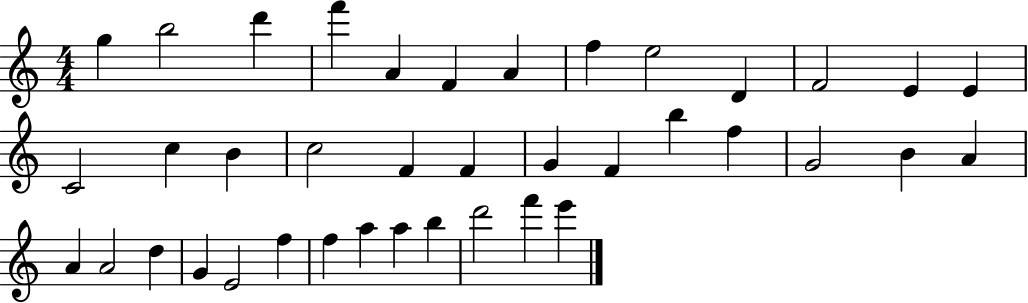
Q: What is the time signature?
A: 4/4